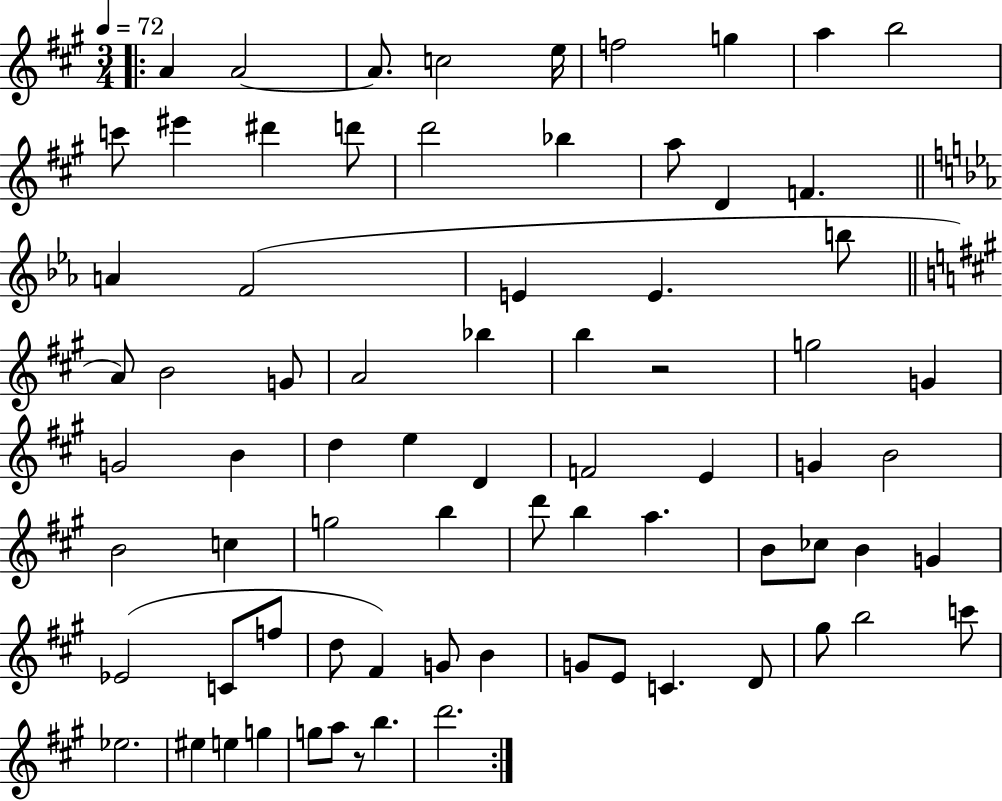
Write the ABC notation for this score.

X:1
T:
M:3/4
L:1/8
Q:1/4=72
K:A
|: A2 A4- | A3/2 =c4 e/2 | =f4 =g2 | a2 b4 |
=c' ^e'2 ^d'2 =d' | d'4 _b2 | a D2 =F3 ||
K:Eb
=A2 (F4 | =E2 =E3 =b ||
K:A
A) B4 =G | A4 _b2 | b2 z4 | =g4 =G2 |
=G4 B2 | d2 e2 D2 | =F4 E2 | =G2 B4 |
B4 =c2 | =g4 b2 | d' b2 a3 | B _c B2 =G2 |
(_E4 =C =f | d F2) =G B2 | =G E =C3 D | g b4 =c' |
_e6 | ^e2 =e2 =g2 | =g a z b3 | d'6 :|